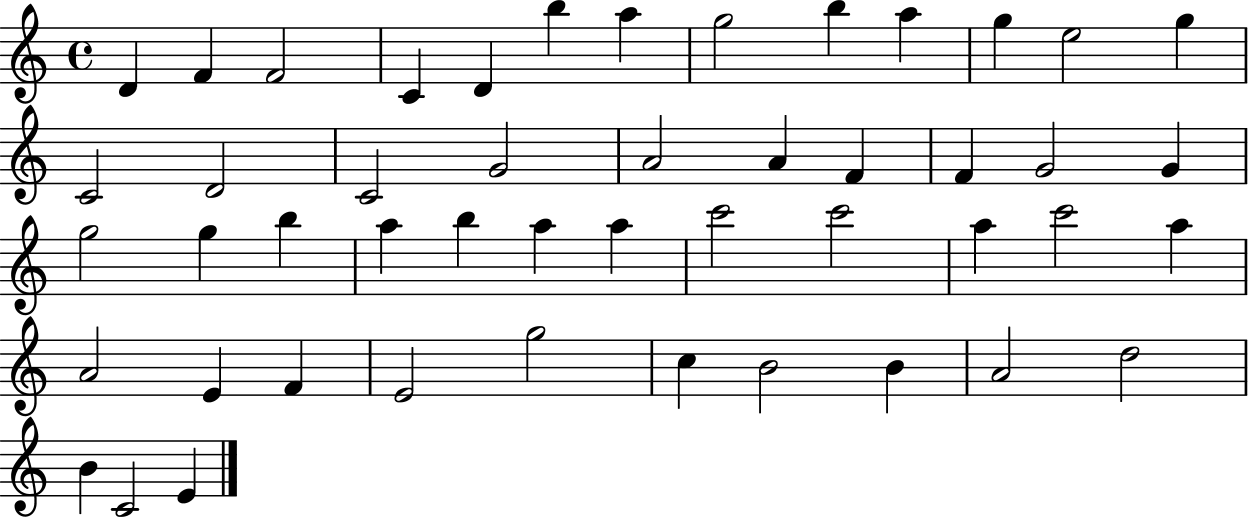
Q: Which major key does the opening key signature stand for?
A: C major